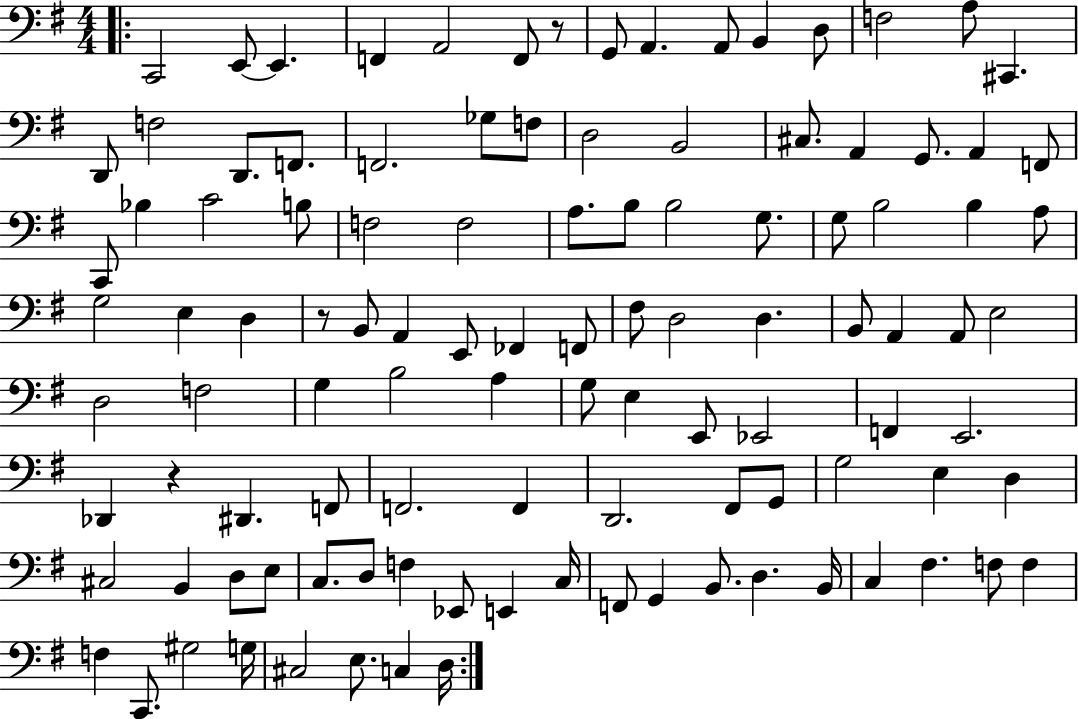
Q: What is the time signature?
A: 4/4